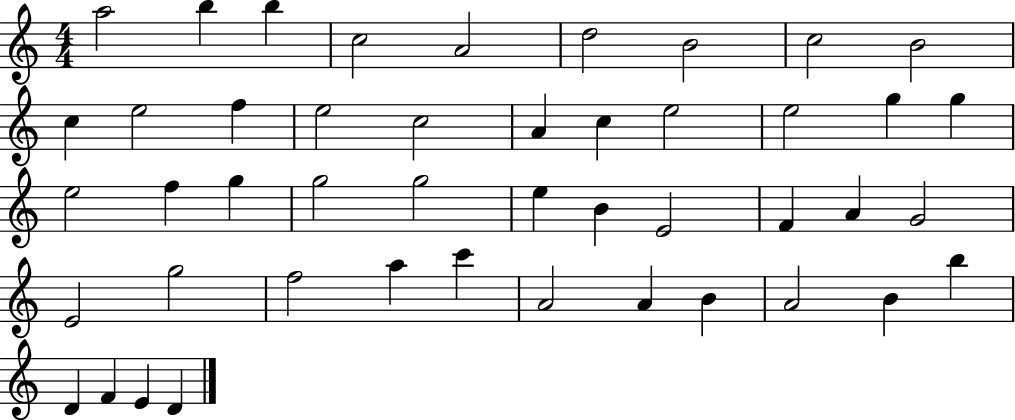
{
  \clef treble
  \numericTimeSignature
  \time 4/4
  \key c \major
  a''2 b''4 b''4 | c''2 a'2 | d''2 b'2 | c''2 b'2 | \break c''4 e''2 f''4 | e''2 c''2 | a'4 c''4 e''2 | e''2 g''4 g''4 | \break e''2 f''4 g''4 | g''2 g''2 | e''4 b'4 e'2 | f'4 a'4 g'2 | \break e'2 g''2 | f''2 a''4 c'''4 | a'2 a'4 b'4 | a'2 b'4 b''4 | \break d'4 f'4 e'4 d'4 | \bar "|."
}